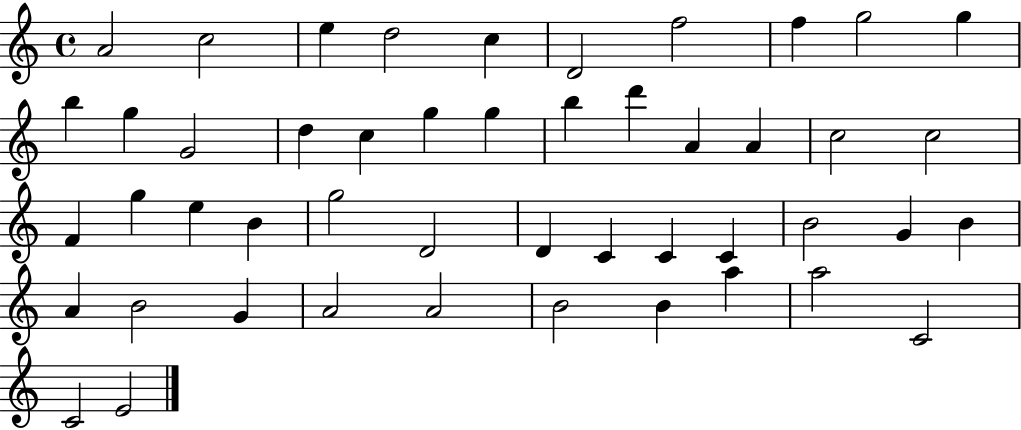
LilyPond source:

{
  \clef treble
  \time 4/4
  \defaultTimeSignature
  \key c \major
  a'2 c''2 | e''4 d''2 c''4 | d'2 f''2 | f''4 g''2 g''4 | \break b''4 g''4 g'2 | d''4 c''4 g''4 g''4 | b''4 d'''4 a'4 a'4 | c''2 c''2 | \break f'4 g''4 e''4 b'4 | g''2 d'2 | d'4 c'4 c'4 c'4 | b'2 g'4 b'4 | \break a'4 b'2 g'4 | a'2 a'2 | b'2 b'4 a''4 | a''2 c'2 | \break c'2 e'2 | \bar "|."
}